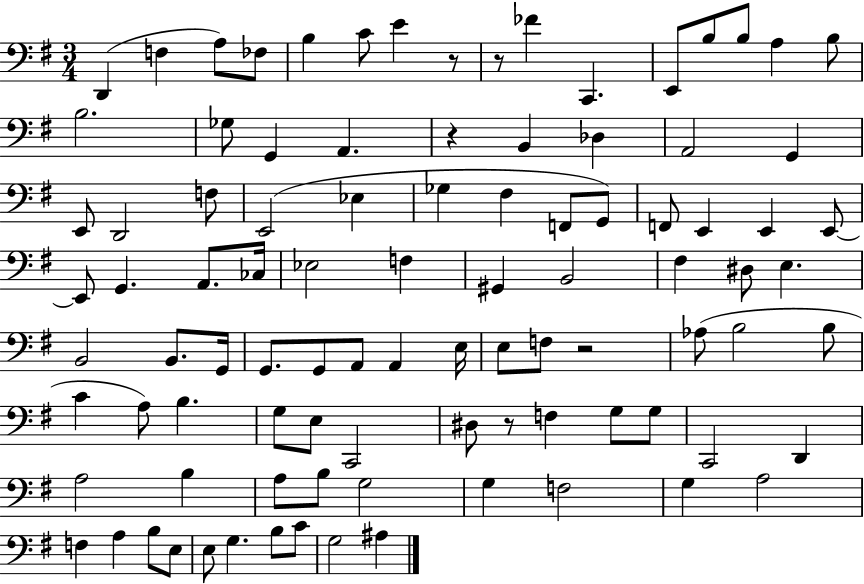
{
  \clef bass
  \numericTimeSignature
  \time 3/4
  \key g \major
  d,4( f4 a8) fes8 | b4 c'8 e'4 r8 | r8 fes'4 c,4. | e,8 b8 b8 a4 b8 | \break b2. | ges8 g,4 a,4. | r4 b,4 des4 | a,2 g,4 | \break e,8 d,2 f8 | e,2( ees4 | ges4 fis4 f,8 g,8) | f,8 e,4 e,4 e,8~ | \break e,8 g,4. a,8. ces16 | ees2 f4 | gis,4 b,2 | fis4 dis8 e4. | \break b,2 b,8. g,16 | g,8. g,8 a,8 a,4 e16 | e8 f8 r2 | aes8( b2 b8 | \break c'4 a8) b4. | g8 e8 c,2 | dis8 r8 f4 g8 g8 | c,2 d,4 | \break a2 b4 | a8 b8 g2 | g4 f2 | g4 a2 | \break f4 a4 b8 e8 | e8 g4. b8 c'8 | g2 ais4 | \bar "|."
}